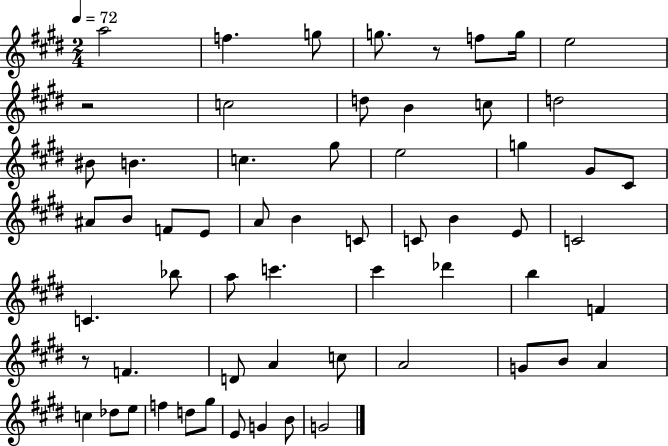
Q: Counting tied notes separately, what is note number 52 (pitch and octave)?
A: D5